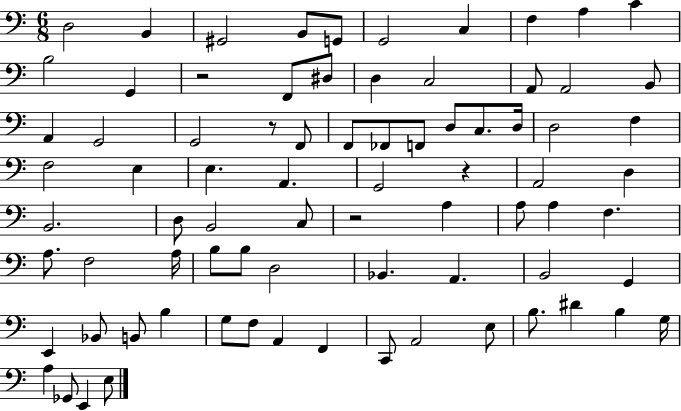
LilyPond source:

{
  \clef bass
  \numericTimeSignature
  \time 6/8
  \key c \major
  d2 b,4 | gis,2 b,8 g,8 | g,2 c4 | f4 a4 c'4 | \break b2 g,4 | r2 f,8 dis8 | d4 c2 | a,8 a,2 b,8 | \break a,4 g,2 | g,2 r8 f,8 | f,8 fes,8 f,8 d8 c8. d16 | d2 f4 | \break f2 e4 | e4. a,4. | g,2 r4 | a,2 d4 | \break b,2. | d8 b,2 c8 | r2 a4 | a8 a4 f4. | \break a8. f2 a16 | b8 b8 d2 | bes,4. a,4. | b,2 g,4 | \break e,4 bes,8 b,8 b4 | g8 f8 a,4 f,4 | c,8 a,2 e8 | b8. dis'4 b4 g16 | \break a4 ges,8 e,4 e8 | \bar "|."
}